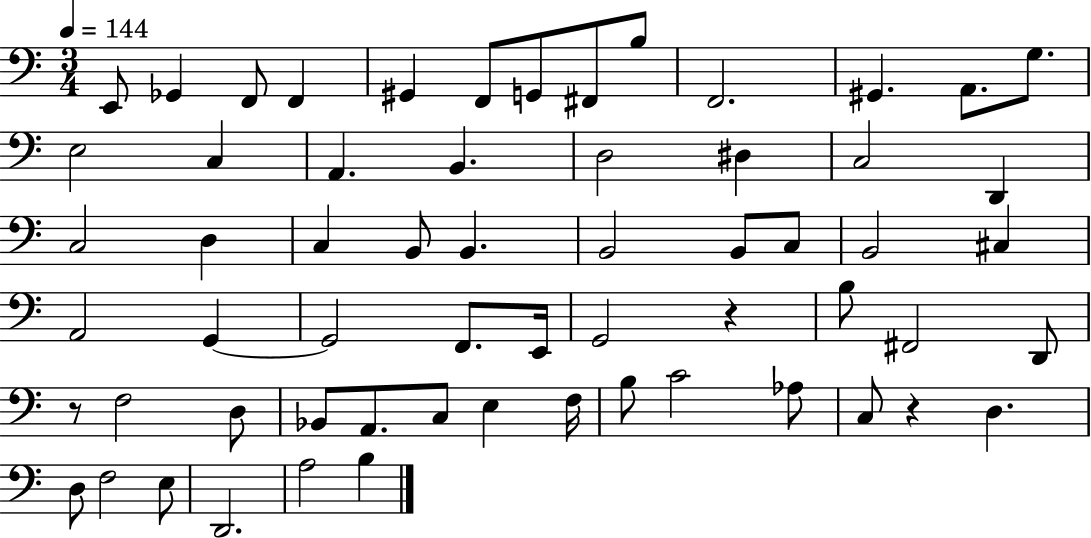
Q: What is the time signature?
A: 3/4